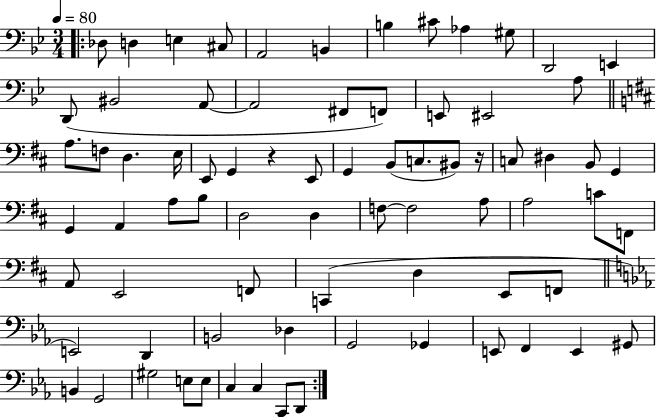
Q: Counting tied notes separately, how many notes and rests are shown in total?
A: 76